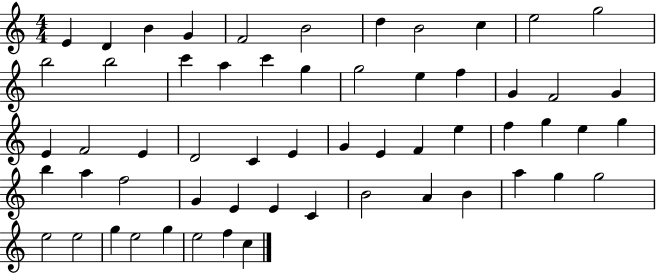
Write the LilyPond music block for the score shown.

{
  \clef treble
  \numericTimeSignature
  \time 4/4
  \key c \major
  e'4 d'4 b'4 g'4 | f'2 b'2 | d''4 b'2 c''4 | e''2 g''2 | \break b''2 b''2 | c'''4 a''4 c'''4 g''4 | g''2 e''4 f''4 | g'4 f'2 g'4 | \break e'4 f'2 e'4 | d'2 c'4 e'4 | g'4 e'4 f'4 e''4 | f''4 g''4 e''4 g''4 | \break b''4 a''4 f''2 | g'4 e'4 e'4 c'4 | b'2 a'4 b'4 | a''4 g''4 g''2 | \break e''2 e''2 | g''4 e''2 g''4 | e''2 f''4 c''4 | \bar "|."
}